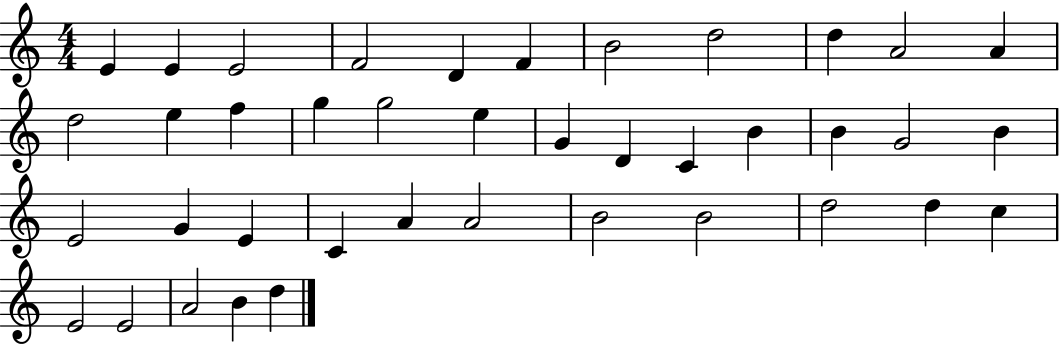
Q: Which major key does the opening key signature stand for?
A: C major